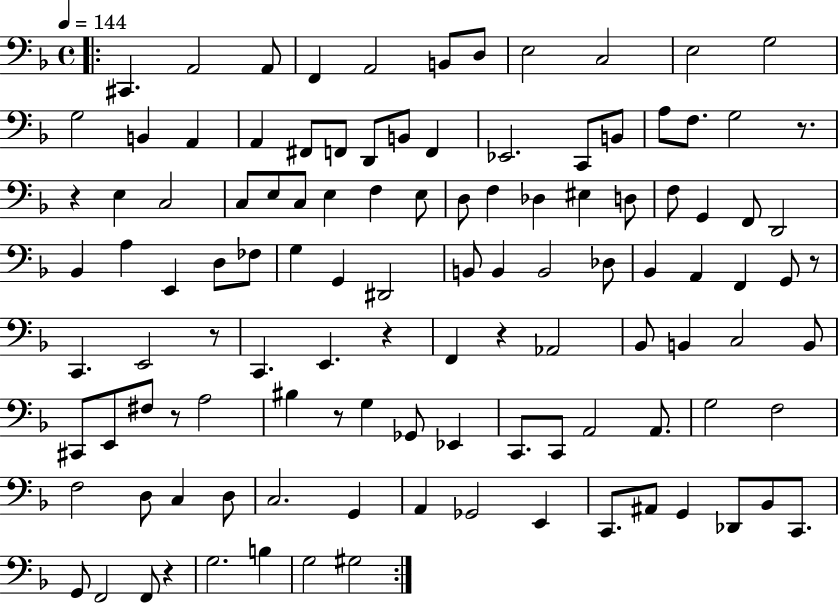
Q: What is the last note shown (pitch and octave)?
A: G#3